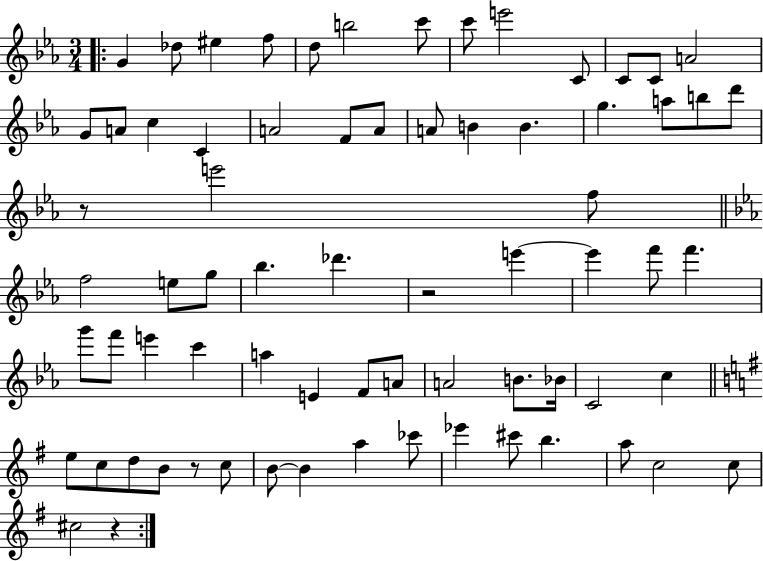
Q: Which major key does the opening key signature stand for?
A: Eb major